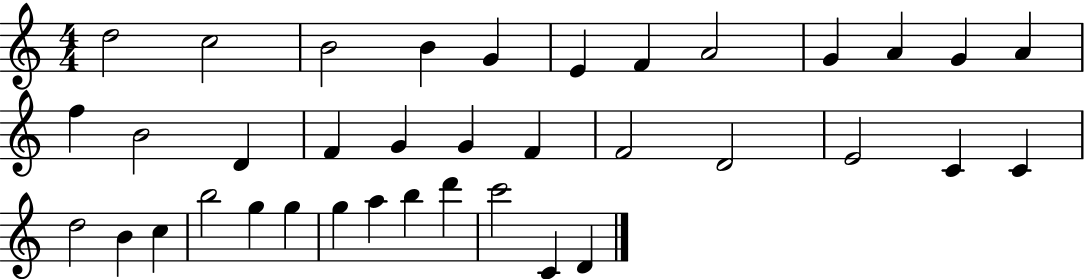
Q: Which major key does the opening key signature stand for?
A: C major